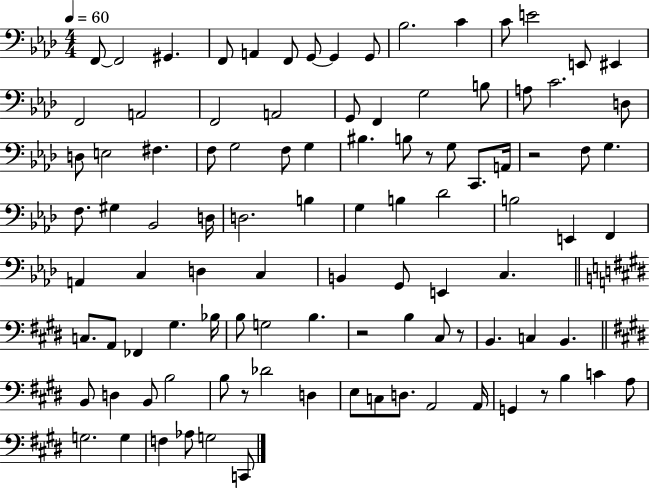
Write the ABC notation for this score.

X:1
T:
M:4/4
L:1/8
Q:1/4=60
K:Ab clef=bass
F,,- F,,4 ^G,,3 | F,, =A,,2 F,, G,,- G,,2 G,, | B,6 C2 | C =E4 =E,, ^E,,2 |
F,,4 =A,,4 | F,,4 =A,,4 | G,, F,,2 G,4 =B, | =A, C6 =D, |
=D, =E,4 ^F,3 | F, G,4 F, G,2 | ^B,3 =B, z G, C,,3/2 =A,,/2 | z4 F, G,3 |
F,3/2 ^G,2 B,,4 =D,/2 | =D,6 =B,2 | G,2 =B,2 D4 | =B,4 =E,,2 F,,2 |
=A,,2 C,2 =D,2 C,2 | =B,,2 G,, =E,,2 C,3 ||
K:E clef=bass
=C,3/2 A,, _F,,2 G,3 _B,/2 | B, =G,4 B,3 | z4 B,2 C, z | B,,3 =C,2 B,,3 ||
K:E clef=bass
B,, =D,2 B,, B,4 | B, z _D4 =D,2 | E, =C, =D,3/2 A,,4 A,,/2 | =G,,2 z B,2 =C2 A, |
=G,6 =G,2 | =F,2 _A, =G,4 =C,, |]